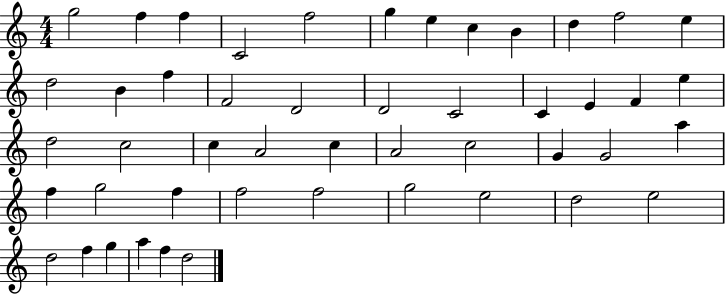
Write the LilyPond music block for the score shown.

{
  \clef treble
  \numericTimeSignature
  \time 4/4
  \key c \major
  g''2 f''4 f''4 | c'2 f''2 | g''4 e''4 c''4 b'4 | d''4 f''2 e''4 | \break d''2 b'4 f''4 | f'2 d'2 | d'2 c'2 | c'4 e'4 f'4 e''4 | \break d''2 c''2 | c''4 a'2 c''4 | a'2 c''2 | g'4 g'2 a''4 | \break f''4 g''2 f''4 | f''2 f''2 | g''2 e''2 | d''2 e''2 | \break d''2 f''4 g''4 | a''4 f''4 d''2 | \bar "|."
}